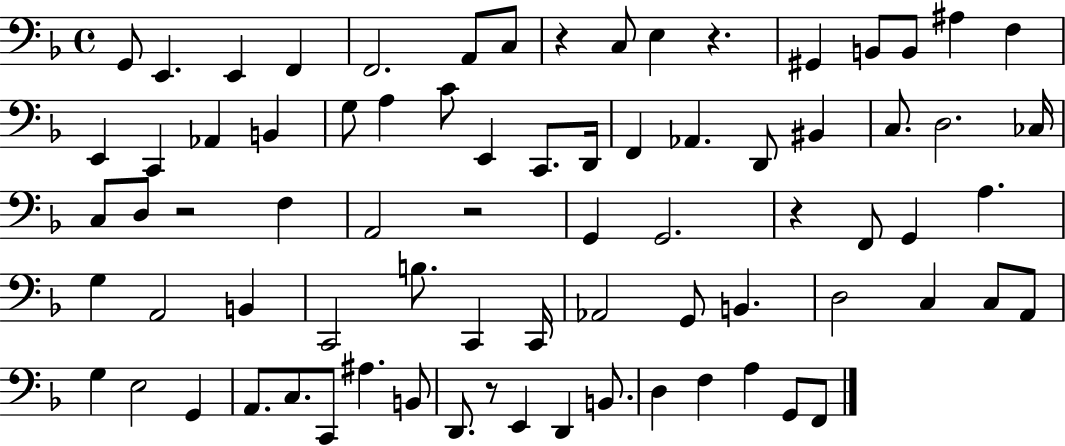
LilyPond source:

{
  \clef bass
  \time 4/4
  \defaultTimeSignature
  \key f \major
  g,8 e,4. e,4 f,4 | f,2. a,8 c8 | r4 c8 e4 r4. | gis,4 b,8 b,8 ais4 f4 | \break e,4 c,4 aes,4 b,4 | g8 a4 c'8 e,4 c,8. d,16 | f,4 aes,4. d,8 bis,4 | c8. d2. ces16 | \break c8 d8 r2 f4 | a,2 r2 | g,4 g,2. | r4 f,8 g,4 a4. | \break g4 a,2 b,4 | c,2 b8. c,4 c,16 | aes,2 g,8 b,4. | d2 c4 c8 a,8 | \break g4 e2 g,4 | a,8. c8. c,8 ais4. b,8 | d,8. r8 e,4 d,4 b,8. | d4 f4 a4 g,8 f,8 | \break \bar "|."
}